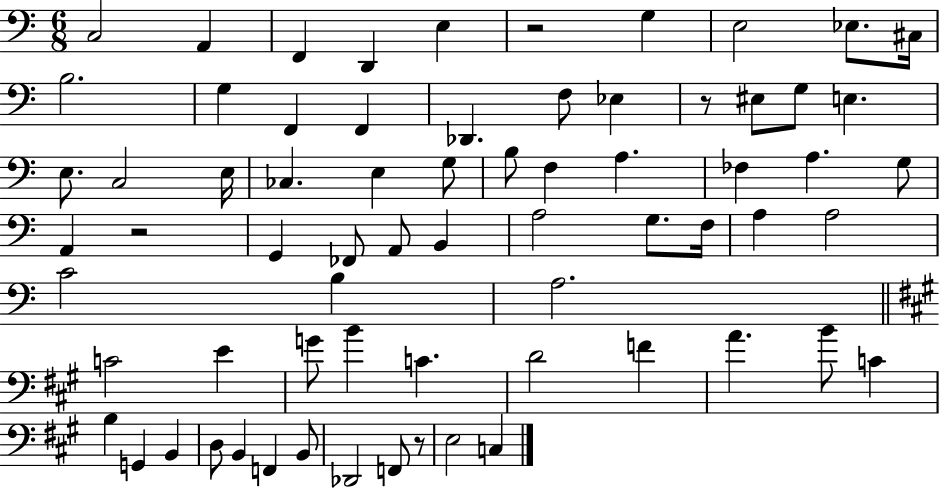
C3/h A2/q F2/q D2/q E3/q R/h G3/q E3/h Eb3/e. C#3/s B3/h. G3/q F2/q F2/q Db2/q. F3/e Eb3/q R/e E#3/e G3/e E3/q. E3/e. C3/h E3/s Cb3/q. E3/q G3/e B3/e F3/q A3/q. Fb3/q A3/q. G3/e A2/q R/h G2/q Fb2/e A2/e B2/q A3/h G3/e. F3/s A3/q A3/h C4/h B3/q A3/h. C4/h E4/q G4/e B4/q C4/q. D4/h F4/q A4/q. B4/e C4/q B3/q G2/q B2/q D3/e B2/q F2/q B2/e Db2/h F2/e R/e E3/h C3/q